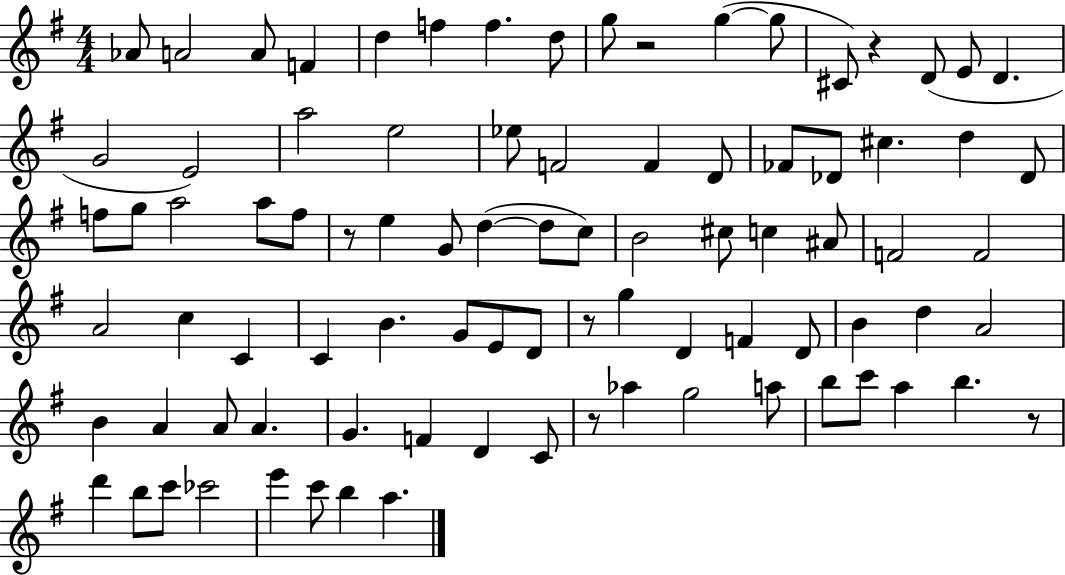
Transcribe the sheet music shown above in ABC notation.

X:1
T:
M:4/4
L:1/8
K:G
_A =A4 =A =F2 | d2 =f2 =f3 d | g z4 (g2- g | ^C) z2 (D E D3 |
G4 E4) | a4 e4 | _e =F4 =F2 D | _F _D ^c3 =d2 _D |
=f g a4 a =f | z e2 G (d2- d c) | B4 ^c =c2 ^A | =F4 =F4 |
A4 c2 C2 | C2 B3 G E D | z g2 D2 =F2 D | B2 d2 A4 |
B2 A2 A A3 | G3 =F2 D2 C | z _a2 g4 =a | b c' a2 b3 z |
d'2 b c' _c'4 | e'2 c' b2 a3 |]